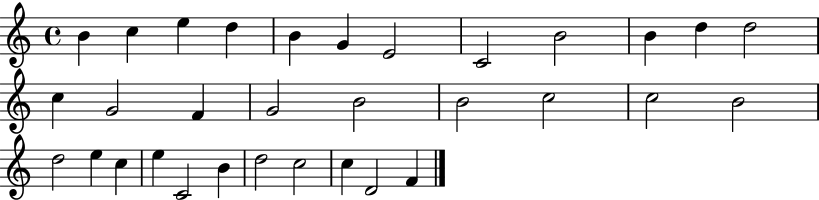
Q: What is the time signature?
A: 4/4